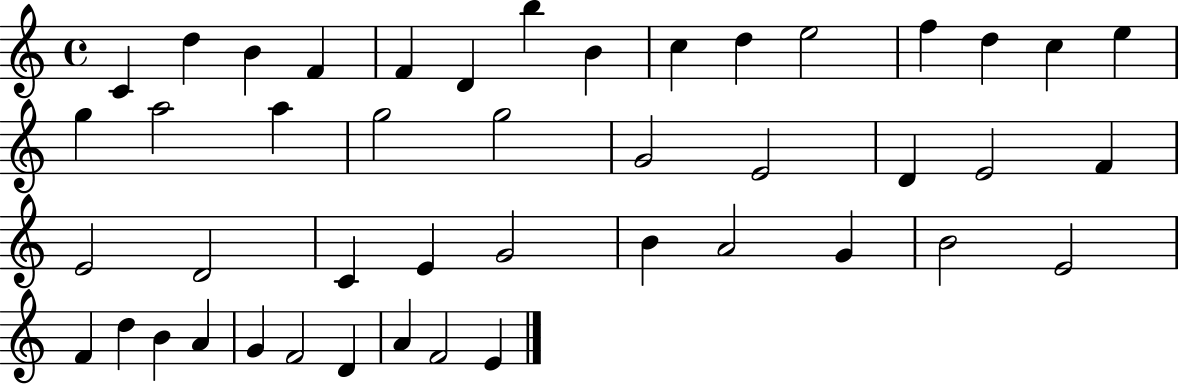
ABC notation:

X:1
T:
M:C
L:1/8
K:C
C2 d2 B2 F2 | F2 D2 b2 B2 | c2 d2 e4 | f2 d2 c2 e2 |
g2 a4 a2 | g4 g4 | G4 E4 | D2 E4 F2 |
E4 D4 | C2 E2 G4 | B2 A4 G2 | B4 E4 |
F2 d2 B2 A2 | G2 F4 D2 | A2 F4 E2 |]